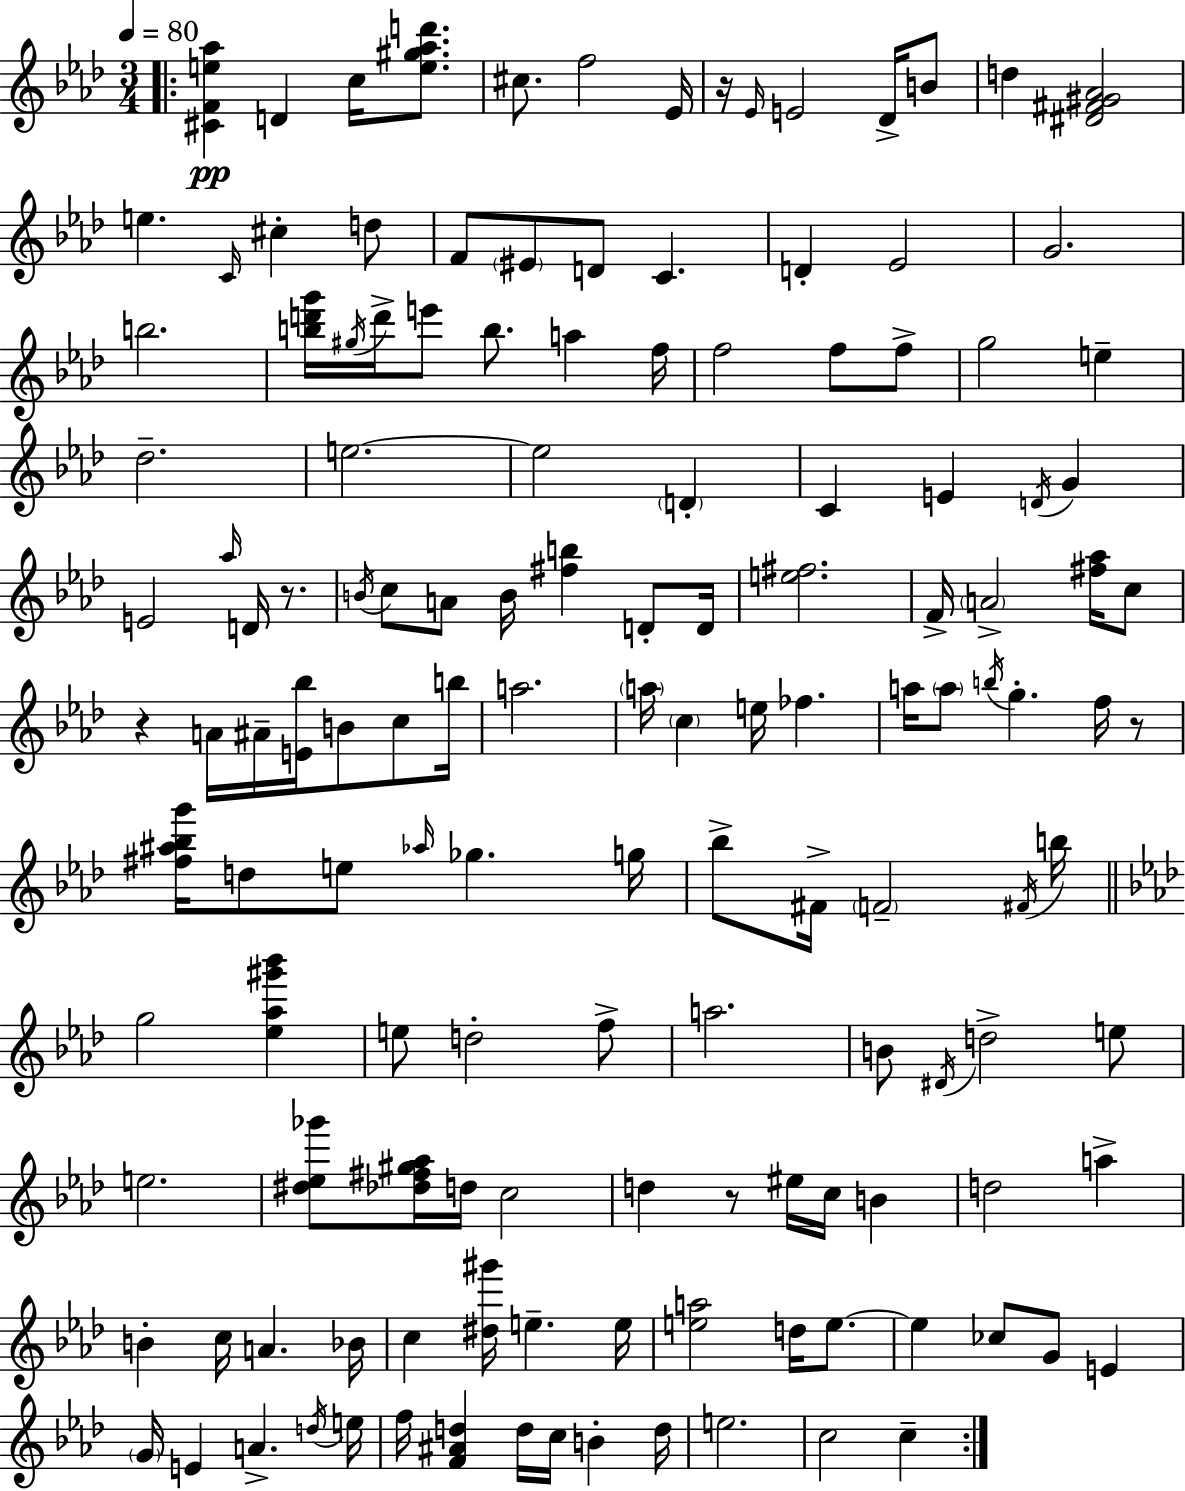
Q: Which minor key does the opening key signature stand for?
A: F minor